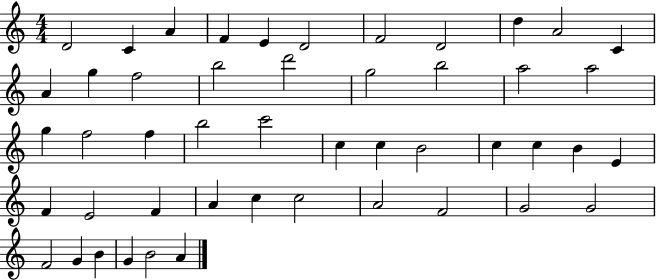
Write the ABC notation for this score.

X:1
T:
M:4/4
L:1/8
K:C
D4 C2 A2 | F2 E2 D4 | F4 D4 | d2 A4 C2 |
A2 g2 f4 | b4 d'4 | g4 b4 | a4 a4 |
g2 f4 f2 | b4 c'4 | c2 c2 B4 | c2 c2 B2 E2 |
F2 E4 F2 | A2 c2 c4 | A4 F4 | G4 G4 |
F4 G2 B2 | G2 B4 A2 |]